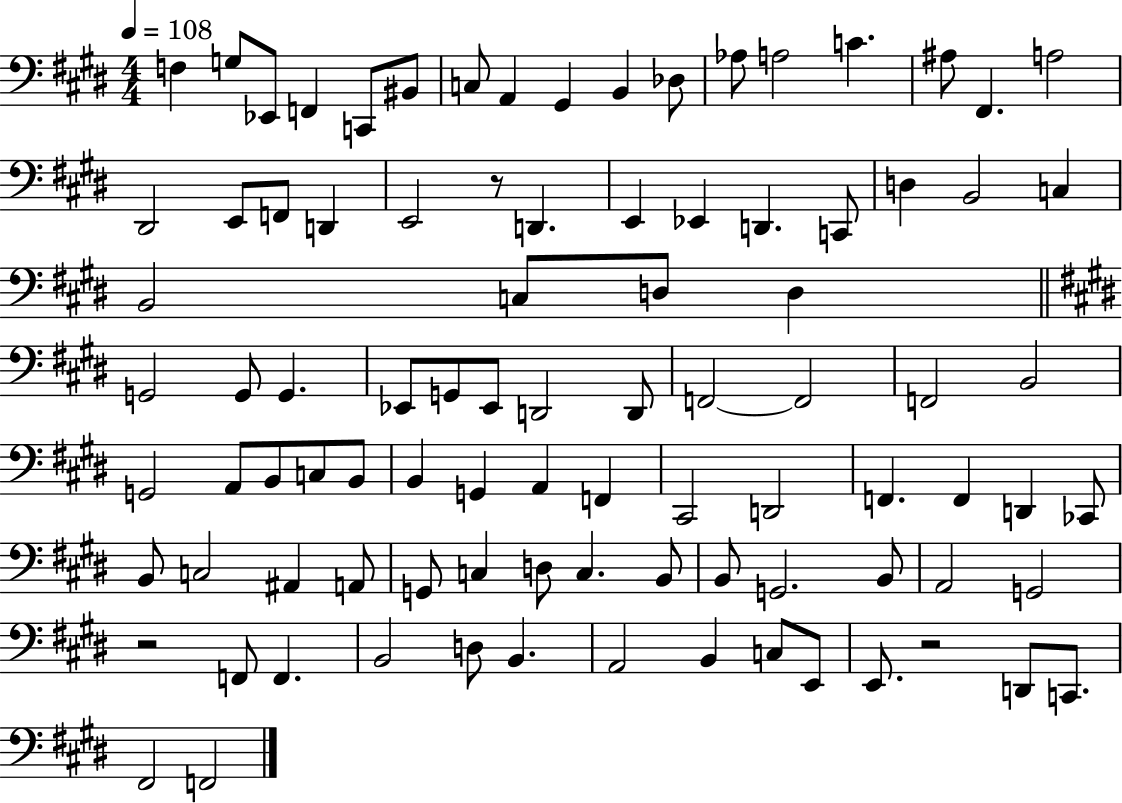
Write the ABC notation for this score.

X:1
T:
M:4/4
L:1/8
Q:1/4=108
K:E clef=bass
=F,2 =G, _E,, =F,,2 =C,, ^B,, | =C, A,,2 G,,2 B,,2 _D, | _A, =A,4 =C3 | ^A, F,,3 =A,4 |
D,,4 E,, =F,, =D,,2 | E,,4 z =D,,3 | E,,2 _E,,2 =D,,3 =C,, | =D,2 B,,4 =C,2 |
B,,4 =C, =D, =D,2 ||
K:E clef=bass
=G,,4 =G,, =G,,3 | _E,, =G,, _E,, =D,,4 =D,, | =F,,4- =F,,4 | =F,,4 B,,4 |
=G,,4 A,, B,, =C, B,, | B,,2 =G,,2 A,,2 =F,,2 | C,,4 =D,,4 | =F,,3 =F,,2 =D,,2 _C,, |
B,, =C,4 ^A,,2 =A,, | =G,, =C,2 =D, =C,3 B,, | B,, =G,,6 B,, | A,,4 =G,,4 |
z4 =F,, =F,,3 | B,,4 =D, B,,3 | A,,4 B,,2 =C, E,, | E,,3/2 z4 =D,, =C,,3/2 |
F,,4 =F,,4 |]